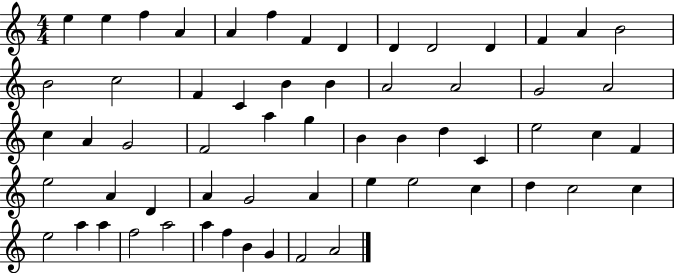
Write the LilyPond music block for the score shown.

{
  \clef treble
  \numericTimeSignature
  \time 4/4
  \key c \major
  e''4 e''4 f''4 a'4 | a'4 f''4 f'4 d'4 | d'4 d'2 d'4 | f'4 a'4 b'2 | \break b'2 c''2 | f'4 c'4 b'4 b'4 | a'2 a'2 | g'2 a'2 | \break c''4 a'4 g'2 | f'2 a''4 g''4 | b'4 b'4 d''4 c'4 | e''2 c''4 f'4 | \break e''2 a'4 d'4 | a'4 g'2 a'4 | e''4 e''2 c''4 | d''4 c''2 c''4 | \break e''2 a''4 a''4 | f''2 a''2 | a''4 f''4 b'4 g'4 | f'2 a'2 | \break \bar "|."
}